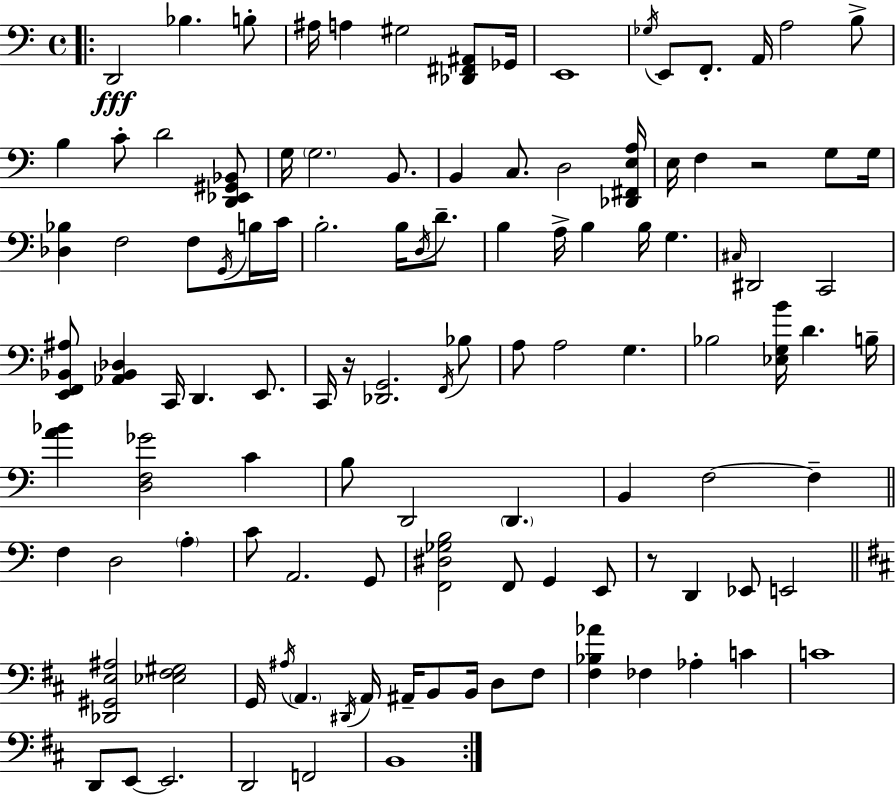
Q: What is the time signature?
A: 4/4